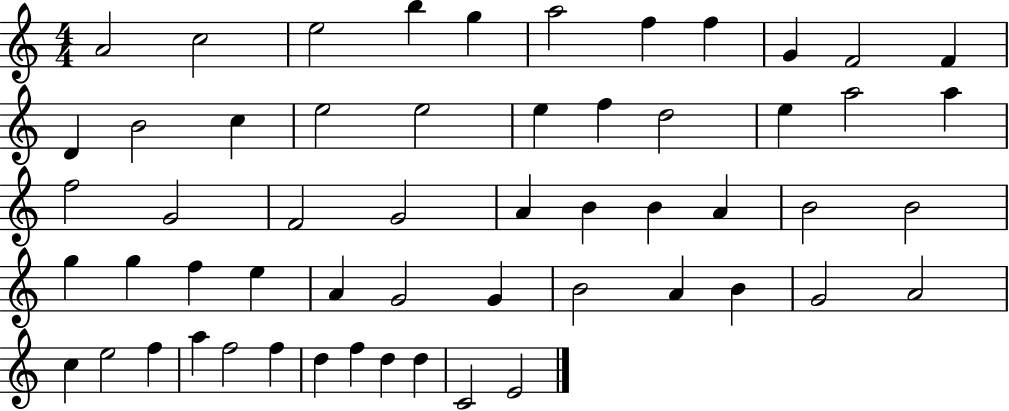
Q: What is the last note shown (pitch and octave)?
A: E4